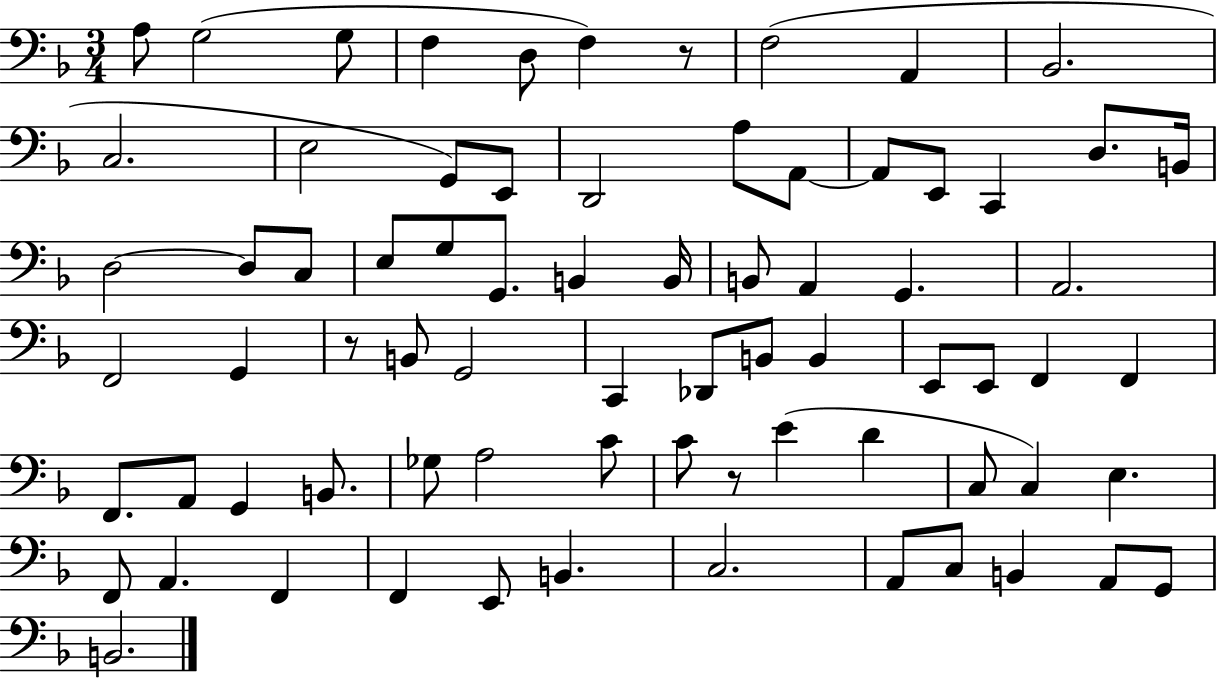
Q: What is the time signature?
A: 3/4